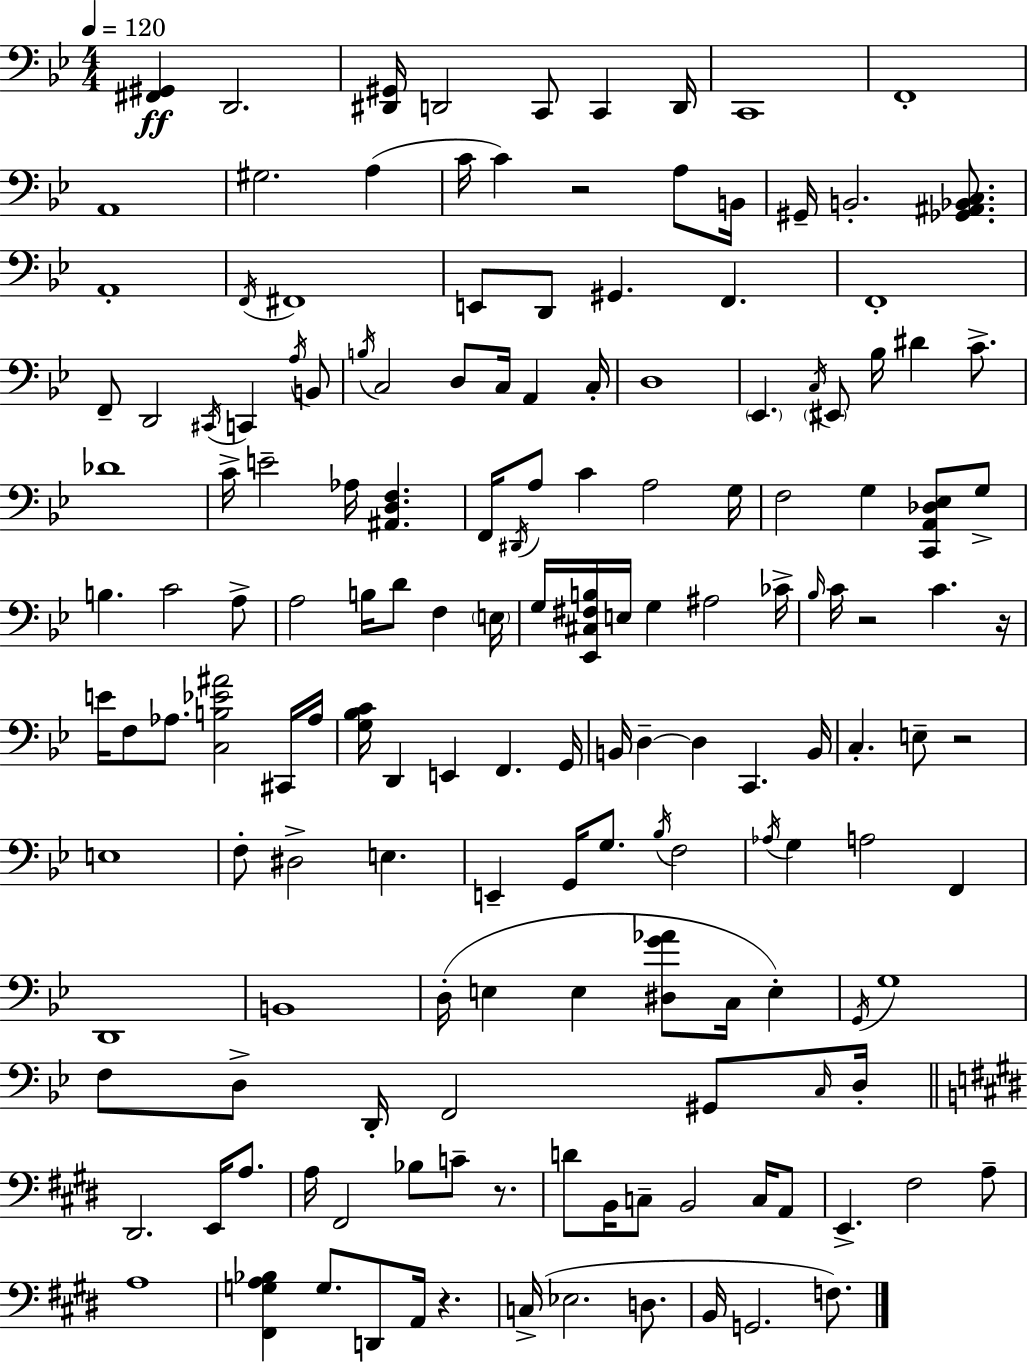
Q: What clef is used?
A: bass